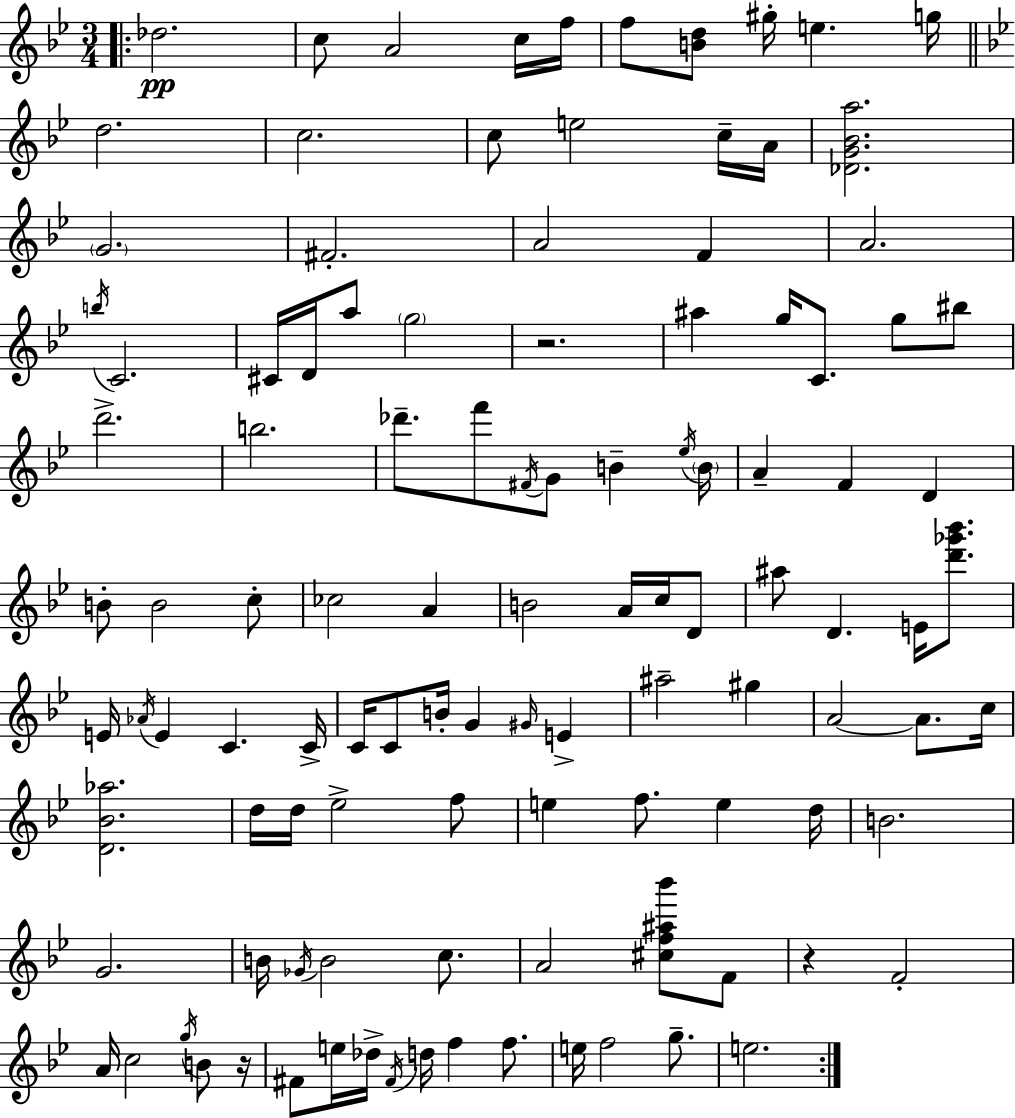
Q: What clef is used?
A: treble